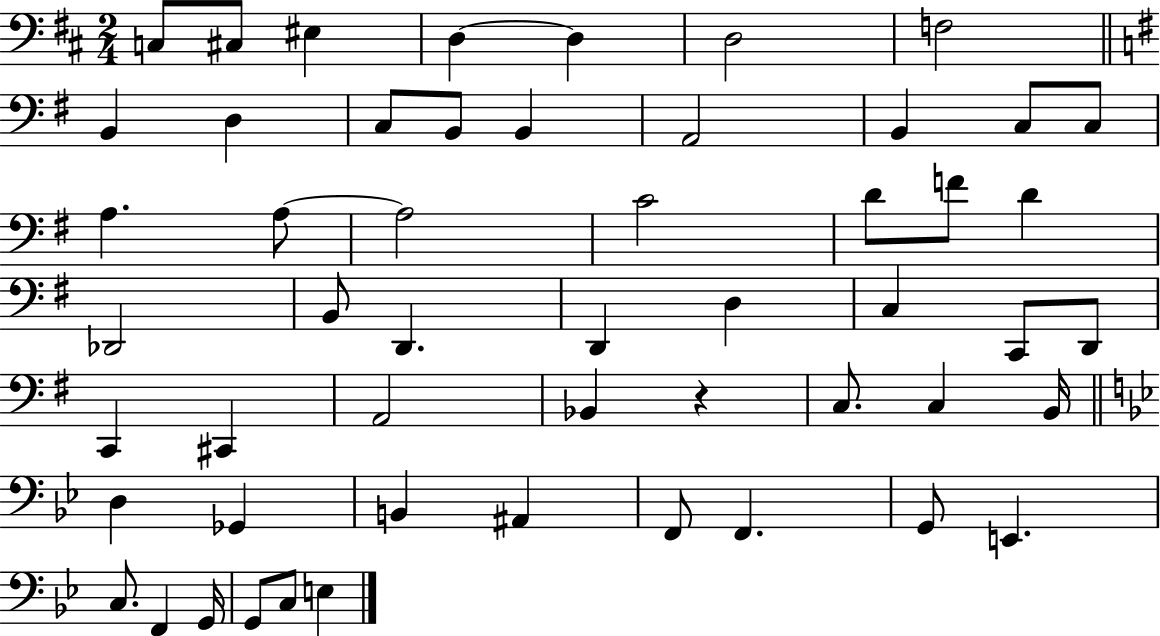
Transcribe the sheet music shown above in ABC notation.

X:1
T:
M:2/4
L:1/8
K:D clef=bass
=C, ^C, ^E,2 | D,2- D,2 | D,4 | =F,4 ||
K:G clef=bass
B,,2 D,2 | C, B,, B,,2 | A,,4 | B,,2 C, C, |
A,3 A,- | A,4 | C4 | D =F D2 |
_D,,4 | B,, D,,3 | D,,2 D,2 | C,2 C,, D,, |
C,,2 ^C,,2 | A,,4 | _B,,2 z2 | C,3/2 C,2 B,,/2 ||
K:Bb clef=bass
D,2 _G,,2 | =B,,2 ^A,,2 | F,, F,,3 | G,, =E,,3 |
C,3/2 F,,2 G,,/2 | G,, C, =E,2 |]